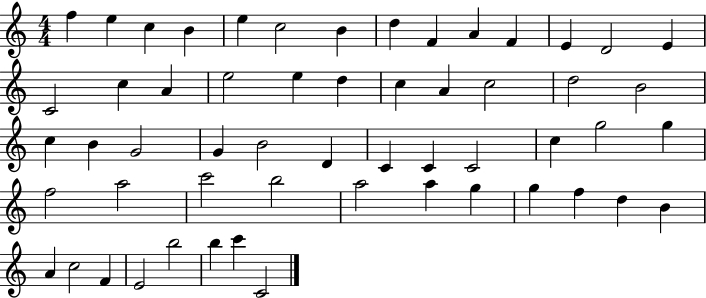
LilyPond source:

{
  \clef treble
  \numericTimeSignature
  \time 4/4
  \key c \major
  f''4 e''4 c''4 b'4 | e''4 c''2 b'4 | d''4 f'4 a'4 f'4 | e'4 d'2 e'4 | \break c'2 c''4 a'4 | e''2 e''4 d''4 | c''4 a'4 c''2 | d''2 b'2 | \break c''4 b'4 g'2 | g'4 b'2 d'4 | c'4 c'4 c'2 | c''4 g''2 g''4 | \break f''2 a''2 | c'''2 b''2 | a''2 a''4 g''4 | g''4 f''4 d''4 b'4 | \break a'4 c''2 f'4 | e'2 b''2 | b''4 c'''4 c'2 | \bar "|."
}